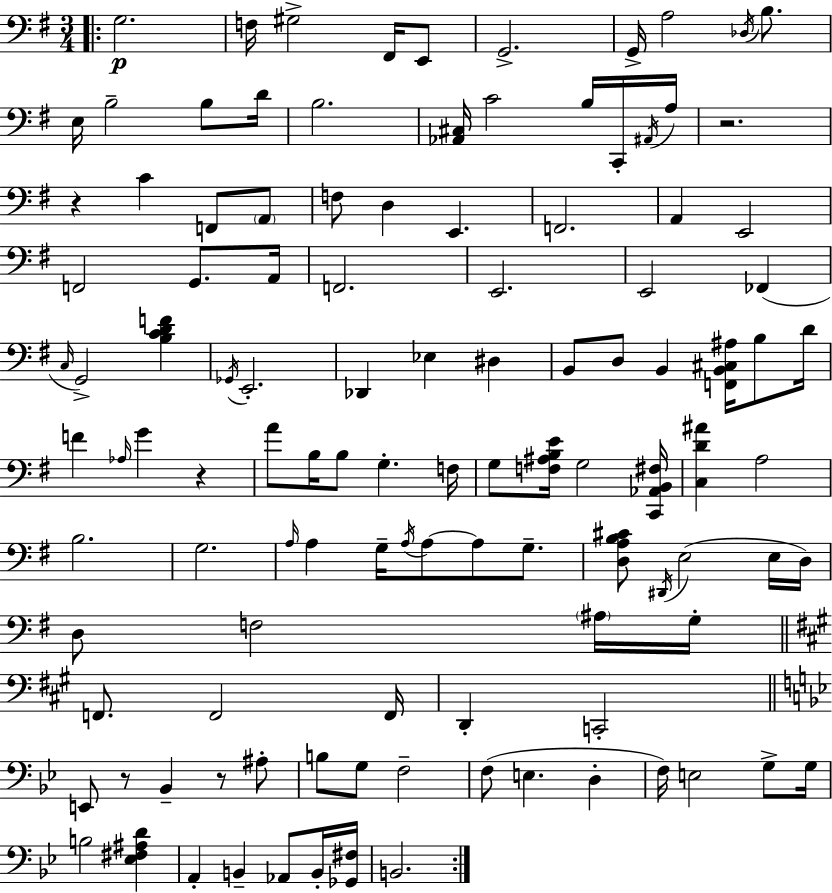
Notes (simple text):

G3/h. F3/s G#3/h F#2/s E2/e G2/h. G2/s A3/h {Db3/s} B3/e. E3/s B3/h B3/e D4/s B3/h. [Ab2,C#3]/s C4/h B3/s C2/s {A#2/s} A3/s R/h. R/q C4/q F2/e A2/e F3/e D3/q E2/q. F2/h. A2/q E2/h F2/h G2/e. A2/s F2/h. E2/h. E2/h Fb2/q {C3/s} G2/h [B3,C4,D4,F4]/q {Gb2/s} E2/h. Db2/q Eb3/q D#3/q B2/e D3/e B2/q [F2,B2,C#3,A#3]/s B3/e D4/s F4/q {Ab3/s} G4/q R/q A4/e B3/s B3/e G3/q. F3/s G3/e [F3,A#3,B3,E4]/s G3/h [C2,Ab2,B2,F#3]/s [C3,D4,A#4]/q A3/h B3/h. G3/h. {A3/s} A3/q G3/s {A3/s} A3/e A3/e G3/e. [D3,A3,B3,C#4]/e {D#2/s} E3/h E3/s D3/s D3/e F3/h A#3/s G3/s F2/e. F2/h F2/s D2/q C2/h E2/e R/e Bb2/q R/e A#3/e B3/e G3/e F3/h F3/e E3/q. D3/q F3/s E3/h G3/e G3/s B3/h [Eb3,F#3,A#3,D4]/q A2/q B2/q Ab2/e B2/s [Gb2,F#3]/s B2/h.